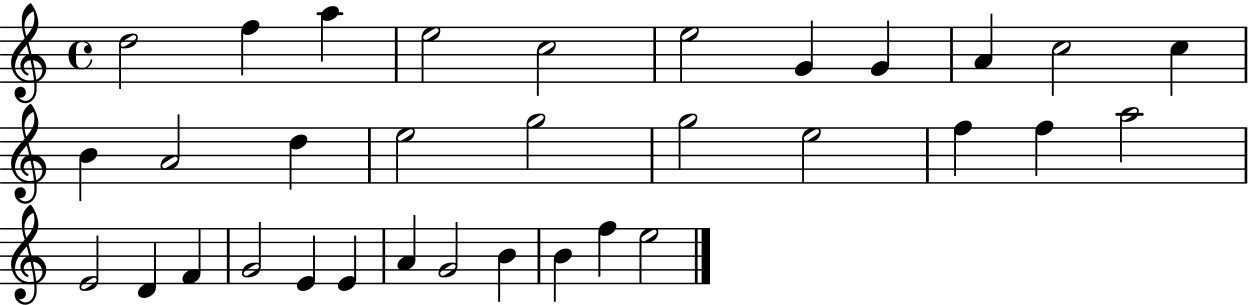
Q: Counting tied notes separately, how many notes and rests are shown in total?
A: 33